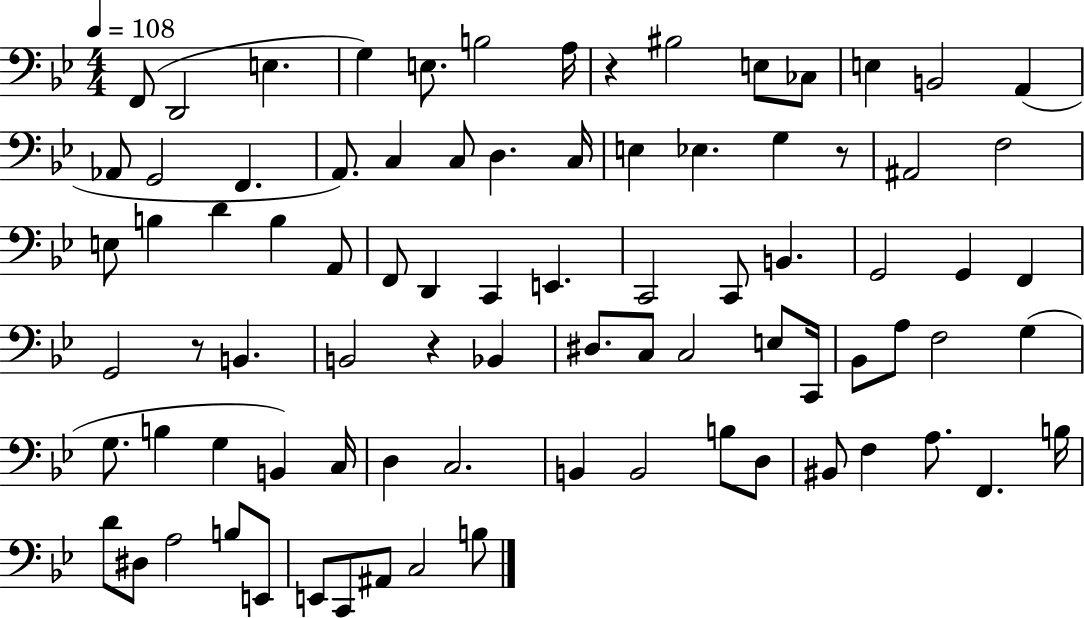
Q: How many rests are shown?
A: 4